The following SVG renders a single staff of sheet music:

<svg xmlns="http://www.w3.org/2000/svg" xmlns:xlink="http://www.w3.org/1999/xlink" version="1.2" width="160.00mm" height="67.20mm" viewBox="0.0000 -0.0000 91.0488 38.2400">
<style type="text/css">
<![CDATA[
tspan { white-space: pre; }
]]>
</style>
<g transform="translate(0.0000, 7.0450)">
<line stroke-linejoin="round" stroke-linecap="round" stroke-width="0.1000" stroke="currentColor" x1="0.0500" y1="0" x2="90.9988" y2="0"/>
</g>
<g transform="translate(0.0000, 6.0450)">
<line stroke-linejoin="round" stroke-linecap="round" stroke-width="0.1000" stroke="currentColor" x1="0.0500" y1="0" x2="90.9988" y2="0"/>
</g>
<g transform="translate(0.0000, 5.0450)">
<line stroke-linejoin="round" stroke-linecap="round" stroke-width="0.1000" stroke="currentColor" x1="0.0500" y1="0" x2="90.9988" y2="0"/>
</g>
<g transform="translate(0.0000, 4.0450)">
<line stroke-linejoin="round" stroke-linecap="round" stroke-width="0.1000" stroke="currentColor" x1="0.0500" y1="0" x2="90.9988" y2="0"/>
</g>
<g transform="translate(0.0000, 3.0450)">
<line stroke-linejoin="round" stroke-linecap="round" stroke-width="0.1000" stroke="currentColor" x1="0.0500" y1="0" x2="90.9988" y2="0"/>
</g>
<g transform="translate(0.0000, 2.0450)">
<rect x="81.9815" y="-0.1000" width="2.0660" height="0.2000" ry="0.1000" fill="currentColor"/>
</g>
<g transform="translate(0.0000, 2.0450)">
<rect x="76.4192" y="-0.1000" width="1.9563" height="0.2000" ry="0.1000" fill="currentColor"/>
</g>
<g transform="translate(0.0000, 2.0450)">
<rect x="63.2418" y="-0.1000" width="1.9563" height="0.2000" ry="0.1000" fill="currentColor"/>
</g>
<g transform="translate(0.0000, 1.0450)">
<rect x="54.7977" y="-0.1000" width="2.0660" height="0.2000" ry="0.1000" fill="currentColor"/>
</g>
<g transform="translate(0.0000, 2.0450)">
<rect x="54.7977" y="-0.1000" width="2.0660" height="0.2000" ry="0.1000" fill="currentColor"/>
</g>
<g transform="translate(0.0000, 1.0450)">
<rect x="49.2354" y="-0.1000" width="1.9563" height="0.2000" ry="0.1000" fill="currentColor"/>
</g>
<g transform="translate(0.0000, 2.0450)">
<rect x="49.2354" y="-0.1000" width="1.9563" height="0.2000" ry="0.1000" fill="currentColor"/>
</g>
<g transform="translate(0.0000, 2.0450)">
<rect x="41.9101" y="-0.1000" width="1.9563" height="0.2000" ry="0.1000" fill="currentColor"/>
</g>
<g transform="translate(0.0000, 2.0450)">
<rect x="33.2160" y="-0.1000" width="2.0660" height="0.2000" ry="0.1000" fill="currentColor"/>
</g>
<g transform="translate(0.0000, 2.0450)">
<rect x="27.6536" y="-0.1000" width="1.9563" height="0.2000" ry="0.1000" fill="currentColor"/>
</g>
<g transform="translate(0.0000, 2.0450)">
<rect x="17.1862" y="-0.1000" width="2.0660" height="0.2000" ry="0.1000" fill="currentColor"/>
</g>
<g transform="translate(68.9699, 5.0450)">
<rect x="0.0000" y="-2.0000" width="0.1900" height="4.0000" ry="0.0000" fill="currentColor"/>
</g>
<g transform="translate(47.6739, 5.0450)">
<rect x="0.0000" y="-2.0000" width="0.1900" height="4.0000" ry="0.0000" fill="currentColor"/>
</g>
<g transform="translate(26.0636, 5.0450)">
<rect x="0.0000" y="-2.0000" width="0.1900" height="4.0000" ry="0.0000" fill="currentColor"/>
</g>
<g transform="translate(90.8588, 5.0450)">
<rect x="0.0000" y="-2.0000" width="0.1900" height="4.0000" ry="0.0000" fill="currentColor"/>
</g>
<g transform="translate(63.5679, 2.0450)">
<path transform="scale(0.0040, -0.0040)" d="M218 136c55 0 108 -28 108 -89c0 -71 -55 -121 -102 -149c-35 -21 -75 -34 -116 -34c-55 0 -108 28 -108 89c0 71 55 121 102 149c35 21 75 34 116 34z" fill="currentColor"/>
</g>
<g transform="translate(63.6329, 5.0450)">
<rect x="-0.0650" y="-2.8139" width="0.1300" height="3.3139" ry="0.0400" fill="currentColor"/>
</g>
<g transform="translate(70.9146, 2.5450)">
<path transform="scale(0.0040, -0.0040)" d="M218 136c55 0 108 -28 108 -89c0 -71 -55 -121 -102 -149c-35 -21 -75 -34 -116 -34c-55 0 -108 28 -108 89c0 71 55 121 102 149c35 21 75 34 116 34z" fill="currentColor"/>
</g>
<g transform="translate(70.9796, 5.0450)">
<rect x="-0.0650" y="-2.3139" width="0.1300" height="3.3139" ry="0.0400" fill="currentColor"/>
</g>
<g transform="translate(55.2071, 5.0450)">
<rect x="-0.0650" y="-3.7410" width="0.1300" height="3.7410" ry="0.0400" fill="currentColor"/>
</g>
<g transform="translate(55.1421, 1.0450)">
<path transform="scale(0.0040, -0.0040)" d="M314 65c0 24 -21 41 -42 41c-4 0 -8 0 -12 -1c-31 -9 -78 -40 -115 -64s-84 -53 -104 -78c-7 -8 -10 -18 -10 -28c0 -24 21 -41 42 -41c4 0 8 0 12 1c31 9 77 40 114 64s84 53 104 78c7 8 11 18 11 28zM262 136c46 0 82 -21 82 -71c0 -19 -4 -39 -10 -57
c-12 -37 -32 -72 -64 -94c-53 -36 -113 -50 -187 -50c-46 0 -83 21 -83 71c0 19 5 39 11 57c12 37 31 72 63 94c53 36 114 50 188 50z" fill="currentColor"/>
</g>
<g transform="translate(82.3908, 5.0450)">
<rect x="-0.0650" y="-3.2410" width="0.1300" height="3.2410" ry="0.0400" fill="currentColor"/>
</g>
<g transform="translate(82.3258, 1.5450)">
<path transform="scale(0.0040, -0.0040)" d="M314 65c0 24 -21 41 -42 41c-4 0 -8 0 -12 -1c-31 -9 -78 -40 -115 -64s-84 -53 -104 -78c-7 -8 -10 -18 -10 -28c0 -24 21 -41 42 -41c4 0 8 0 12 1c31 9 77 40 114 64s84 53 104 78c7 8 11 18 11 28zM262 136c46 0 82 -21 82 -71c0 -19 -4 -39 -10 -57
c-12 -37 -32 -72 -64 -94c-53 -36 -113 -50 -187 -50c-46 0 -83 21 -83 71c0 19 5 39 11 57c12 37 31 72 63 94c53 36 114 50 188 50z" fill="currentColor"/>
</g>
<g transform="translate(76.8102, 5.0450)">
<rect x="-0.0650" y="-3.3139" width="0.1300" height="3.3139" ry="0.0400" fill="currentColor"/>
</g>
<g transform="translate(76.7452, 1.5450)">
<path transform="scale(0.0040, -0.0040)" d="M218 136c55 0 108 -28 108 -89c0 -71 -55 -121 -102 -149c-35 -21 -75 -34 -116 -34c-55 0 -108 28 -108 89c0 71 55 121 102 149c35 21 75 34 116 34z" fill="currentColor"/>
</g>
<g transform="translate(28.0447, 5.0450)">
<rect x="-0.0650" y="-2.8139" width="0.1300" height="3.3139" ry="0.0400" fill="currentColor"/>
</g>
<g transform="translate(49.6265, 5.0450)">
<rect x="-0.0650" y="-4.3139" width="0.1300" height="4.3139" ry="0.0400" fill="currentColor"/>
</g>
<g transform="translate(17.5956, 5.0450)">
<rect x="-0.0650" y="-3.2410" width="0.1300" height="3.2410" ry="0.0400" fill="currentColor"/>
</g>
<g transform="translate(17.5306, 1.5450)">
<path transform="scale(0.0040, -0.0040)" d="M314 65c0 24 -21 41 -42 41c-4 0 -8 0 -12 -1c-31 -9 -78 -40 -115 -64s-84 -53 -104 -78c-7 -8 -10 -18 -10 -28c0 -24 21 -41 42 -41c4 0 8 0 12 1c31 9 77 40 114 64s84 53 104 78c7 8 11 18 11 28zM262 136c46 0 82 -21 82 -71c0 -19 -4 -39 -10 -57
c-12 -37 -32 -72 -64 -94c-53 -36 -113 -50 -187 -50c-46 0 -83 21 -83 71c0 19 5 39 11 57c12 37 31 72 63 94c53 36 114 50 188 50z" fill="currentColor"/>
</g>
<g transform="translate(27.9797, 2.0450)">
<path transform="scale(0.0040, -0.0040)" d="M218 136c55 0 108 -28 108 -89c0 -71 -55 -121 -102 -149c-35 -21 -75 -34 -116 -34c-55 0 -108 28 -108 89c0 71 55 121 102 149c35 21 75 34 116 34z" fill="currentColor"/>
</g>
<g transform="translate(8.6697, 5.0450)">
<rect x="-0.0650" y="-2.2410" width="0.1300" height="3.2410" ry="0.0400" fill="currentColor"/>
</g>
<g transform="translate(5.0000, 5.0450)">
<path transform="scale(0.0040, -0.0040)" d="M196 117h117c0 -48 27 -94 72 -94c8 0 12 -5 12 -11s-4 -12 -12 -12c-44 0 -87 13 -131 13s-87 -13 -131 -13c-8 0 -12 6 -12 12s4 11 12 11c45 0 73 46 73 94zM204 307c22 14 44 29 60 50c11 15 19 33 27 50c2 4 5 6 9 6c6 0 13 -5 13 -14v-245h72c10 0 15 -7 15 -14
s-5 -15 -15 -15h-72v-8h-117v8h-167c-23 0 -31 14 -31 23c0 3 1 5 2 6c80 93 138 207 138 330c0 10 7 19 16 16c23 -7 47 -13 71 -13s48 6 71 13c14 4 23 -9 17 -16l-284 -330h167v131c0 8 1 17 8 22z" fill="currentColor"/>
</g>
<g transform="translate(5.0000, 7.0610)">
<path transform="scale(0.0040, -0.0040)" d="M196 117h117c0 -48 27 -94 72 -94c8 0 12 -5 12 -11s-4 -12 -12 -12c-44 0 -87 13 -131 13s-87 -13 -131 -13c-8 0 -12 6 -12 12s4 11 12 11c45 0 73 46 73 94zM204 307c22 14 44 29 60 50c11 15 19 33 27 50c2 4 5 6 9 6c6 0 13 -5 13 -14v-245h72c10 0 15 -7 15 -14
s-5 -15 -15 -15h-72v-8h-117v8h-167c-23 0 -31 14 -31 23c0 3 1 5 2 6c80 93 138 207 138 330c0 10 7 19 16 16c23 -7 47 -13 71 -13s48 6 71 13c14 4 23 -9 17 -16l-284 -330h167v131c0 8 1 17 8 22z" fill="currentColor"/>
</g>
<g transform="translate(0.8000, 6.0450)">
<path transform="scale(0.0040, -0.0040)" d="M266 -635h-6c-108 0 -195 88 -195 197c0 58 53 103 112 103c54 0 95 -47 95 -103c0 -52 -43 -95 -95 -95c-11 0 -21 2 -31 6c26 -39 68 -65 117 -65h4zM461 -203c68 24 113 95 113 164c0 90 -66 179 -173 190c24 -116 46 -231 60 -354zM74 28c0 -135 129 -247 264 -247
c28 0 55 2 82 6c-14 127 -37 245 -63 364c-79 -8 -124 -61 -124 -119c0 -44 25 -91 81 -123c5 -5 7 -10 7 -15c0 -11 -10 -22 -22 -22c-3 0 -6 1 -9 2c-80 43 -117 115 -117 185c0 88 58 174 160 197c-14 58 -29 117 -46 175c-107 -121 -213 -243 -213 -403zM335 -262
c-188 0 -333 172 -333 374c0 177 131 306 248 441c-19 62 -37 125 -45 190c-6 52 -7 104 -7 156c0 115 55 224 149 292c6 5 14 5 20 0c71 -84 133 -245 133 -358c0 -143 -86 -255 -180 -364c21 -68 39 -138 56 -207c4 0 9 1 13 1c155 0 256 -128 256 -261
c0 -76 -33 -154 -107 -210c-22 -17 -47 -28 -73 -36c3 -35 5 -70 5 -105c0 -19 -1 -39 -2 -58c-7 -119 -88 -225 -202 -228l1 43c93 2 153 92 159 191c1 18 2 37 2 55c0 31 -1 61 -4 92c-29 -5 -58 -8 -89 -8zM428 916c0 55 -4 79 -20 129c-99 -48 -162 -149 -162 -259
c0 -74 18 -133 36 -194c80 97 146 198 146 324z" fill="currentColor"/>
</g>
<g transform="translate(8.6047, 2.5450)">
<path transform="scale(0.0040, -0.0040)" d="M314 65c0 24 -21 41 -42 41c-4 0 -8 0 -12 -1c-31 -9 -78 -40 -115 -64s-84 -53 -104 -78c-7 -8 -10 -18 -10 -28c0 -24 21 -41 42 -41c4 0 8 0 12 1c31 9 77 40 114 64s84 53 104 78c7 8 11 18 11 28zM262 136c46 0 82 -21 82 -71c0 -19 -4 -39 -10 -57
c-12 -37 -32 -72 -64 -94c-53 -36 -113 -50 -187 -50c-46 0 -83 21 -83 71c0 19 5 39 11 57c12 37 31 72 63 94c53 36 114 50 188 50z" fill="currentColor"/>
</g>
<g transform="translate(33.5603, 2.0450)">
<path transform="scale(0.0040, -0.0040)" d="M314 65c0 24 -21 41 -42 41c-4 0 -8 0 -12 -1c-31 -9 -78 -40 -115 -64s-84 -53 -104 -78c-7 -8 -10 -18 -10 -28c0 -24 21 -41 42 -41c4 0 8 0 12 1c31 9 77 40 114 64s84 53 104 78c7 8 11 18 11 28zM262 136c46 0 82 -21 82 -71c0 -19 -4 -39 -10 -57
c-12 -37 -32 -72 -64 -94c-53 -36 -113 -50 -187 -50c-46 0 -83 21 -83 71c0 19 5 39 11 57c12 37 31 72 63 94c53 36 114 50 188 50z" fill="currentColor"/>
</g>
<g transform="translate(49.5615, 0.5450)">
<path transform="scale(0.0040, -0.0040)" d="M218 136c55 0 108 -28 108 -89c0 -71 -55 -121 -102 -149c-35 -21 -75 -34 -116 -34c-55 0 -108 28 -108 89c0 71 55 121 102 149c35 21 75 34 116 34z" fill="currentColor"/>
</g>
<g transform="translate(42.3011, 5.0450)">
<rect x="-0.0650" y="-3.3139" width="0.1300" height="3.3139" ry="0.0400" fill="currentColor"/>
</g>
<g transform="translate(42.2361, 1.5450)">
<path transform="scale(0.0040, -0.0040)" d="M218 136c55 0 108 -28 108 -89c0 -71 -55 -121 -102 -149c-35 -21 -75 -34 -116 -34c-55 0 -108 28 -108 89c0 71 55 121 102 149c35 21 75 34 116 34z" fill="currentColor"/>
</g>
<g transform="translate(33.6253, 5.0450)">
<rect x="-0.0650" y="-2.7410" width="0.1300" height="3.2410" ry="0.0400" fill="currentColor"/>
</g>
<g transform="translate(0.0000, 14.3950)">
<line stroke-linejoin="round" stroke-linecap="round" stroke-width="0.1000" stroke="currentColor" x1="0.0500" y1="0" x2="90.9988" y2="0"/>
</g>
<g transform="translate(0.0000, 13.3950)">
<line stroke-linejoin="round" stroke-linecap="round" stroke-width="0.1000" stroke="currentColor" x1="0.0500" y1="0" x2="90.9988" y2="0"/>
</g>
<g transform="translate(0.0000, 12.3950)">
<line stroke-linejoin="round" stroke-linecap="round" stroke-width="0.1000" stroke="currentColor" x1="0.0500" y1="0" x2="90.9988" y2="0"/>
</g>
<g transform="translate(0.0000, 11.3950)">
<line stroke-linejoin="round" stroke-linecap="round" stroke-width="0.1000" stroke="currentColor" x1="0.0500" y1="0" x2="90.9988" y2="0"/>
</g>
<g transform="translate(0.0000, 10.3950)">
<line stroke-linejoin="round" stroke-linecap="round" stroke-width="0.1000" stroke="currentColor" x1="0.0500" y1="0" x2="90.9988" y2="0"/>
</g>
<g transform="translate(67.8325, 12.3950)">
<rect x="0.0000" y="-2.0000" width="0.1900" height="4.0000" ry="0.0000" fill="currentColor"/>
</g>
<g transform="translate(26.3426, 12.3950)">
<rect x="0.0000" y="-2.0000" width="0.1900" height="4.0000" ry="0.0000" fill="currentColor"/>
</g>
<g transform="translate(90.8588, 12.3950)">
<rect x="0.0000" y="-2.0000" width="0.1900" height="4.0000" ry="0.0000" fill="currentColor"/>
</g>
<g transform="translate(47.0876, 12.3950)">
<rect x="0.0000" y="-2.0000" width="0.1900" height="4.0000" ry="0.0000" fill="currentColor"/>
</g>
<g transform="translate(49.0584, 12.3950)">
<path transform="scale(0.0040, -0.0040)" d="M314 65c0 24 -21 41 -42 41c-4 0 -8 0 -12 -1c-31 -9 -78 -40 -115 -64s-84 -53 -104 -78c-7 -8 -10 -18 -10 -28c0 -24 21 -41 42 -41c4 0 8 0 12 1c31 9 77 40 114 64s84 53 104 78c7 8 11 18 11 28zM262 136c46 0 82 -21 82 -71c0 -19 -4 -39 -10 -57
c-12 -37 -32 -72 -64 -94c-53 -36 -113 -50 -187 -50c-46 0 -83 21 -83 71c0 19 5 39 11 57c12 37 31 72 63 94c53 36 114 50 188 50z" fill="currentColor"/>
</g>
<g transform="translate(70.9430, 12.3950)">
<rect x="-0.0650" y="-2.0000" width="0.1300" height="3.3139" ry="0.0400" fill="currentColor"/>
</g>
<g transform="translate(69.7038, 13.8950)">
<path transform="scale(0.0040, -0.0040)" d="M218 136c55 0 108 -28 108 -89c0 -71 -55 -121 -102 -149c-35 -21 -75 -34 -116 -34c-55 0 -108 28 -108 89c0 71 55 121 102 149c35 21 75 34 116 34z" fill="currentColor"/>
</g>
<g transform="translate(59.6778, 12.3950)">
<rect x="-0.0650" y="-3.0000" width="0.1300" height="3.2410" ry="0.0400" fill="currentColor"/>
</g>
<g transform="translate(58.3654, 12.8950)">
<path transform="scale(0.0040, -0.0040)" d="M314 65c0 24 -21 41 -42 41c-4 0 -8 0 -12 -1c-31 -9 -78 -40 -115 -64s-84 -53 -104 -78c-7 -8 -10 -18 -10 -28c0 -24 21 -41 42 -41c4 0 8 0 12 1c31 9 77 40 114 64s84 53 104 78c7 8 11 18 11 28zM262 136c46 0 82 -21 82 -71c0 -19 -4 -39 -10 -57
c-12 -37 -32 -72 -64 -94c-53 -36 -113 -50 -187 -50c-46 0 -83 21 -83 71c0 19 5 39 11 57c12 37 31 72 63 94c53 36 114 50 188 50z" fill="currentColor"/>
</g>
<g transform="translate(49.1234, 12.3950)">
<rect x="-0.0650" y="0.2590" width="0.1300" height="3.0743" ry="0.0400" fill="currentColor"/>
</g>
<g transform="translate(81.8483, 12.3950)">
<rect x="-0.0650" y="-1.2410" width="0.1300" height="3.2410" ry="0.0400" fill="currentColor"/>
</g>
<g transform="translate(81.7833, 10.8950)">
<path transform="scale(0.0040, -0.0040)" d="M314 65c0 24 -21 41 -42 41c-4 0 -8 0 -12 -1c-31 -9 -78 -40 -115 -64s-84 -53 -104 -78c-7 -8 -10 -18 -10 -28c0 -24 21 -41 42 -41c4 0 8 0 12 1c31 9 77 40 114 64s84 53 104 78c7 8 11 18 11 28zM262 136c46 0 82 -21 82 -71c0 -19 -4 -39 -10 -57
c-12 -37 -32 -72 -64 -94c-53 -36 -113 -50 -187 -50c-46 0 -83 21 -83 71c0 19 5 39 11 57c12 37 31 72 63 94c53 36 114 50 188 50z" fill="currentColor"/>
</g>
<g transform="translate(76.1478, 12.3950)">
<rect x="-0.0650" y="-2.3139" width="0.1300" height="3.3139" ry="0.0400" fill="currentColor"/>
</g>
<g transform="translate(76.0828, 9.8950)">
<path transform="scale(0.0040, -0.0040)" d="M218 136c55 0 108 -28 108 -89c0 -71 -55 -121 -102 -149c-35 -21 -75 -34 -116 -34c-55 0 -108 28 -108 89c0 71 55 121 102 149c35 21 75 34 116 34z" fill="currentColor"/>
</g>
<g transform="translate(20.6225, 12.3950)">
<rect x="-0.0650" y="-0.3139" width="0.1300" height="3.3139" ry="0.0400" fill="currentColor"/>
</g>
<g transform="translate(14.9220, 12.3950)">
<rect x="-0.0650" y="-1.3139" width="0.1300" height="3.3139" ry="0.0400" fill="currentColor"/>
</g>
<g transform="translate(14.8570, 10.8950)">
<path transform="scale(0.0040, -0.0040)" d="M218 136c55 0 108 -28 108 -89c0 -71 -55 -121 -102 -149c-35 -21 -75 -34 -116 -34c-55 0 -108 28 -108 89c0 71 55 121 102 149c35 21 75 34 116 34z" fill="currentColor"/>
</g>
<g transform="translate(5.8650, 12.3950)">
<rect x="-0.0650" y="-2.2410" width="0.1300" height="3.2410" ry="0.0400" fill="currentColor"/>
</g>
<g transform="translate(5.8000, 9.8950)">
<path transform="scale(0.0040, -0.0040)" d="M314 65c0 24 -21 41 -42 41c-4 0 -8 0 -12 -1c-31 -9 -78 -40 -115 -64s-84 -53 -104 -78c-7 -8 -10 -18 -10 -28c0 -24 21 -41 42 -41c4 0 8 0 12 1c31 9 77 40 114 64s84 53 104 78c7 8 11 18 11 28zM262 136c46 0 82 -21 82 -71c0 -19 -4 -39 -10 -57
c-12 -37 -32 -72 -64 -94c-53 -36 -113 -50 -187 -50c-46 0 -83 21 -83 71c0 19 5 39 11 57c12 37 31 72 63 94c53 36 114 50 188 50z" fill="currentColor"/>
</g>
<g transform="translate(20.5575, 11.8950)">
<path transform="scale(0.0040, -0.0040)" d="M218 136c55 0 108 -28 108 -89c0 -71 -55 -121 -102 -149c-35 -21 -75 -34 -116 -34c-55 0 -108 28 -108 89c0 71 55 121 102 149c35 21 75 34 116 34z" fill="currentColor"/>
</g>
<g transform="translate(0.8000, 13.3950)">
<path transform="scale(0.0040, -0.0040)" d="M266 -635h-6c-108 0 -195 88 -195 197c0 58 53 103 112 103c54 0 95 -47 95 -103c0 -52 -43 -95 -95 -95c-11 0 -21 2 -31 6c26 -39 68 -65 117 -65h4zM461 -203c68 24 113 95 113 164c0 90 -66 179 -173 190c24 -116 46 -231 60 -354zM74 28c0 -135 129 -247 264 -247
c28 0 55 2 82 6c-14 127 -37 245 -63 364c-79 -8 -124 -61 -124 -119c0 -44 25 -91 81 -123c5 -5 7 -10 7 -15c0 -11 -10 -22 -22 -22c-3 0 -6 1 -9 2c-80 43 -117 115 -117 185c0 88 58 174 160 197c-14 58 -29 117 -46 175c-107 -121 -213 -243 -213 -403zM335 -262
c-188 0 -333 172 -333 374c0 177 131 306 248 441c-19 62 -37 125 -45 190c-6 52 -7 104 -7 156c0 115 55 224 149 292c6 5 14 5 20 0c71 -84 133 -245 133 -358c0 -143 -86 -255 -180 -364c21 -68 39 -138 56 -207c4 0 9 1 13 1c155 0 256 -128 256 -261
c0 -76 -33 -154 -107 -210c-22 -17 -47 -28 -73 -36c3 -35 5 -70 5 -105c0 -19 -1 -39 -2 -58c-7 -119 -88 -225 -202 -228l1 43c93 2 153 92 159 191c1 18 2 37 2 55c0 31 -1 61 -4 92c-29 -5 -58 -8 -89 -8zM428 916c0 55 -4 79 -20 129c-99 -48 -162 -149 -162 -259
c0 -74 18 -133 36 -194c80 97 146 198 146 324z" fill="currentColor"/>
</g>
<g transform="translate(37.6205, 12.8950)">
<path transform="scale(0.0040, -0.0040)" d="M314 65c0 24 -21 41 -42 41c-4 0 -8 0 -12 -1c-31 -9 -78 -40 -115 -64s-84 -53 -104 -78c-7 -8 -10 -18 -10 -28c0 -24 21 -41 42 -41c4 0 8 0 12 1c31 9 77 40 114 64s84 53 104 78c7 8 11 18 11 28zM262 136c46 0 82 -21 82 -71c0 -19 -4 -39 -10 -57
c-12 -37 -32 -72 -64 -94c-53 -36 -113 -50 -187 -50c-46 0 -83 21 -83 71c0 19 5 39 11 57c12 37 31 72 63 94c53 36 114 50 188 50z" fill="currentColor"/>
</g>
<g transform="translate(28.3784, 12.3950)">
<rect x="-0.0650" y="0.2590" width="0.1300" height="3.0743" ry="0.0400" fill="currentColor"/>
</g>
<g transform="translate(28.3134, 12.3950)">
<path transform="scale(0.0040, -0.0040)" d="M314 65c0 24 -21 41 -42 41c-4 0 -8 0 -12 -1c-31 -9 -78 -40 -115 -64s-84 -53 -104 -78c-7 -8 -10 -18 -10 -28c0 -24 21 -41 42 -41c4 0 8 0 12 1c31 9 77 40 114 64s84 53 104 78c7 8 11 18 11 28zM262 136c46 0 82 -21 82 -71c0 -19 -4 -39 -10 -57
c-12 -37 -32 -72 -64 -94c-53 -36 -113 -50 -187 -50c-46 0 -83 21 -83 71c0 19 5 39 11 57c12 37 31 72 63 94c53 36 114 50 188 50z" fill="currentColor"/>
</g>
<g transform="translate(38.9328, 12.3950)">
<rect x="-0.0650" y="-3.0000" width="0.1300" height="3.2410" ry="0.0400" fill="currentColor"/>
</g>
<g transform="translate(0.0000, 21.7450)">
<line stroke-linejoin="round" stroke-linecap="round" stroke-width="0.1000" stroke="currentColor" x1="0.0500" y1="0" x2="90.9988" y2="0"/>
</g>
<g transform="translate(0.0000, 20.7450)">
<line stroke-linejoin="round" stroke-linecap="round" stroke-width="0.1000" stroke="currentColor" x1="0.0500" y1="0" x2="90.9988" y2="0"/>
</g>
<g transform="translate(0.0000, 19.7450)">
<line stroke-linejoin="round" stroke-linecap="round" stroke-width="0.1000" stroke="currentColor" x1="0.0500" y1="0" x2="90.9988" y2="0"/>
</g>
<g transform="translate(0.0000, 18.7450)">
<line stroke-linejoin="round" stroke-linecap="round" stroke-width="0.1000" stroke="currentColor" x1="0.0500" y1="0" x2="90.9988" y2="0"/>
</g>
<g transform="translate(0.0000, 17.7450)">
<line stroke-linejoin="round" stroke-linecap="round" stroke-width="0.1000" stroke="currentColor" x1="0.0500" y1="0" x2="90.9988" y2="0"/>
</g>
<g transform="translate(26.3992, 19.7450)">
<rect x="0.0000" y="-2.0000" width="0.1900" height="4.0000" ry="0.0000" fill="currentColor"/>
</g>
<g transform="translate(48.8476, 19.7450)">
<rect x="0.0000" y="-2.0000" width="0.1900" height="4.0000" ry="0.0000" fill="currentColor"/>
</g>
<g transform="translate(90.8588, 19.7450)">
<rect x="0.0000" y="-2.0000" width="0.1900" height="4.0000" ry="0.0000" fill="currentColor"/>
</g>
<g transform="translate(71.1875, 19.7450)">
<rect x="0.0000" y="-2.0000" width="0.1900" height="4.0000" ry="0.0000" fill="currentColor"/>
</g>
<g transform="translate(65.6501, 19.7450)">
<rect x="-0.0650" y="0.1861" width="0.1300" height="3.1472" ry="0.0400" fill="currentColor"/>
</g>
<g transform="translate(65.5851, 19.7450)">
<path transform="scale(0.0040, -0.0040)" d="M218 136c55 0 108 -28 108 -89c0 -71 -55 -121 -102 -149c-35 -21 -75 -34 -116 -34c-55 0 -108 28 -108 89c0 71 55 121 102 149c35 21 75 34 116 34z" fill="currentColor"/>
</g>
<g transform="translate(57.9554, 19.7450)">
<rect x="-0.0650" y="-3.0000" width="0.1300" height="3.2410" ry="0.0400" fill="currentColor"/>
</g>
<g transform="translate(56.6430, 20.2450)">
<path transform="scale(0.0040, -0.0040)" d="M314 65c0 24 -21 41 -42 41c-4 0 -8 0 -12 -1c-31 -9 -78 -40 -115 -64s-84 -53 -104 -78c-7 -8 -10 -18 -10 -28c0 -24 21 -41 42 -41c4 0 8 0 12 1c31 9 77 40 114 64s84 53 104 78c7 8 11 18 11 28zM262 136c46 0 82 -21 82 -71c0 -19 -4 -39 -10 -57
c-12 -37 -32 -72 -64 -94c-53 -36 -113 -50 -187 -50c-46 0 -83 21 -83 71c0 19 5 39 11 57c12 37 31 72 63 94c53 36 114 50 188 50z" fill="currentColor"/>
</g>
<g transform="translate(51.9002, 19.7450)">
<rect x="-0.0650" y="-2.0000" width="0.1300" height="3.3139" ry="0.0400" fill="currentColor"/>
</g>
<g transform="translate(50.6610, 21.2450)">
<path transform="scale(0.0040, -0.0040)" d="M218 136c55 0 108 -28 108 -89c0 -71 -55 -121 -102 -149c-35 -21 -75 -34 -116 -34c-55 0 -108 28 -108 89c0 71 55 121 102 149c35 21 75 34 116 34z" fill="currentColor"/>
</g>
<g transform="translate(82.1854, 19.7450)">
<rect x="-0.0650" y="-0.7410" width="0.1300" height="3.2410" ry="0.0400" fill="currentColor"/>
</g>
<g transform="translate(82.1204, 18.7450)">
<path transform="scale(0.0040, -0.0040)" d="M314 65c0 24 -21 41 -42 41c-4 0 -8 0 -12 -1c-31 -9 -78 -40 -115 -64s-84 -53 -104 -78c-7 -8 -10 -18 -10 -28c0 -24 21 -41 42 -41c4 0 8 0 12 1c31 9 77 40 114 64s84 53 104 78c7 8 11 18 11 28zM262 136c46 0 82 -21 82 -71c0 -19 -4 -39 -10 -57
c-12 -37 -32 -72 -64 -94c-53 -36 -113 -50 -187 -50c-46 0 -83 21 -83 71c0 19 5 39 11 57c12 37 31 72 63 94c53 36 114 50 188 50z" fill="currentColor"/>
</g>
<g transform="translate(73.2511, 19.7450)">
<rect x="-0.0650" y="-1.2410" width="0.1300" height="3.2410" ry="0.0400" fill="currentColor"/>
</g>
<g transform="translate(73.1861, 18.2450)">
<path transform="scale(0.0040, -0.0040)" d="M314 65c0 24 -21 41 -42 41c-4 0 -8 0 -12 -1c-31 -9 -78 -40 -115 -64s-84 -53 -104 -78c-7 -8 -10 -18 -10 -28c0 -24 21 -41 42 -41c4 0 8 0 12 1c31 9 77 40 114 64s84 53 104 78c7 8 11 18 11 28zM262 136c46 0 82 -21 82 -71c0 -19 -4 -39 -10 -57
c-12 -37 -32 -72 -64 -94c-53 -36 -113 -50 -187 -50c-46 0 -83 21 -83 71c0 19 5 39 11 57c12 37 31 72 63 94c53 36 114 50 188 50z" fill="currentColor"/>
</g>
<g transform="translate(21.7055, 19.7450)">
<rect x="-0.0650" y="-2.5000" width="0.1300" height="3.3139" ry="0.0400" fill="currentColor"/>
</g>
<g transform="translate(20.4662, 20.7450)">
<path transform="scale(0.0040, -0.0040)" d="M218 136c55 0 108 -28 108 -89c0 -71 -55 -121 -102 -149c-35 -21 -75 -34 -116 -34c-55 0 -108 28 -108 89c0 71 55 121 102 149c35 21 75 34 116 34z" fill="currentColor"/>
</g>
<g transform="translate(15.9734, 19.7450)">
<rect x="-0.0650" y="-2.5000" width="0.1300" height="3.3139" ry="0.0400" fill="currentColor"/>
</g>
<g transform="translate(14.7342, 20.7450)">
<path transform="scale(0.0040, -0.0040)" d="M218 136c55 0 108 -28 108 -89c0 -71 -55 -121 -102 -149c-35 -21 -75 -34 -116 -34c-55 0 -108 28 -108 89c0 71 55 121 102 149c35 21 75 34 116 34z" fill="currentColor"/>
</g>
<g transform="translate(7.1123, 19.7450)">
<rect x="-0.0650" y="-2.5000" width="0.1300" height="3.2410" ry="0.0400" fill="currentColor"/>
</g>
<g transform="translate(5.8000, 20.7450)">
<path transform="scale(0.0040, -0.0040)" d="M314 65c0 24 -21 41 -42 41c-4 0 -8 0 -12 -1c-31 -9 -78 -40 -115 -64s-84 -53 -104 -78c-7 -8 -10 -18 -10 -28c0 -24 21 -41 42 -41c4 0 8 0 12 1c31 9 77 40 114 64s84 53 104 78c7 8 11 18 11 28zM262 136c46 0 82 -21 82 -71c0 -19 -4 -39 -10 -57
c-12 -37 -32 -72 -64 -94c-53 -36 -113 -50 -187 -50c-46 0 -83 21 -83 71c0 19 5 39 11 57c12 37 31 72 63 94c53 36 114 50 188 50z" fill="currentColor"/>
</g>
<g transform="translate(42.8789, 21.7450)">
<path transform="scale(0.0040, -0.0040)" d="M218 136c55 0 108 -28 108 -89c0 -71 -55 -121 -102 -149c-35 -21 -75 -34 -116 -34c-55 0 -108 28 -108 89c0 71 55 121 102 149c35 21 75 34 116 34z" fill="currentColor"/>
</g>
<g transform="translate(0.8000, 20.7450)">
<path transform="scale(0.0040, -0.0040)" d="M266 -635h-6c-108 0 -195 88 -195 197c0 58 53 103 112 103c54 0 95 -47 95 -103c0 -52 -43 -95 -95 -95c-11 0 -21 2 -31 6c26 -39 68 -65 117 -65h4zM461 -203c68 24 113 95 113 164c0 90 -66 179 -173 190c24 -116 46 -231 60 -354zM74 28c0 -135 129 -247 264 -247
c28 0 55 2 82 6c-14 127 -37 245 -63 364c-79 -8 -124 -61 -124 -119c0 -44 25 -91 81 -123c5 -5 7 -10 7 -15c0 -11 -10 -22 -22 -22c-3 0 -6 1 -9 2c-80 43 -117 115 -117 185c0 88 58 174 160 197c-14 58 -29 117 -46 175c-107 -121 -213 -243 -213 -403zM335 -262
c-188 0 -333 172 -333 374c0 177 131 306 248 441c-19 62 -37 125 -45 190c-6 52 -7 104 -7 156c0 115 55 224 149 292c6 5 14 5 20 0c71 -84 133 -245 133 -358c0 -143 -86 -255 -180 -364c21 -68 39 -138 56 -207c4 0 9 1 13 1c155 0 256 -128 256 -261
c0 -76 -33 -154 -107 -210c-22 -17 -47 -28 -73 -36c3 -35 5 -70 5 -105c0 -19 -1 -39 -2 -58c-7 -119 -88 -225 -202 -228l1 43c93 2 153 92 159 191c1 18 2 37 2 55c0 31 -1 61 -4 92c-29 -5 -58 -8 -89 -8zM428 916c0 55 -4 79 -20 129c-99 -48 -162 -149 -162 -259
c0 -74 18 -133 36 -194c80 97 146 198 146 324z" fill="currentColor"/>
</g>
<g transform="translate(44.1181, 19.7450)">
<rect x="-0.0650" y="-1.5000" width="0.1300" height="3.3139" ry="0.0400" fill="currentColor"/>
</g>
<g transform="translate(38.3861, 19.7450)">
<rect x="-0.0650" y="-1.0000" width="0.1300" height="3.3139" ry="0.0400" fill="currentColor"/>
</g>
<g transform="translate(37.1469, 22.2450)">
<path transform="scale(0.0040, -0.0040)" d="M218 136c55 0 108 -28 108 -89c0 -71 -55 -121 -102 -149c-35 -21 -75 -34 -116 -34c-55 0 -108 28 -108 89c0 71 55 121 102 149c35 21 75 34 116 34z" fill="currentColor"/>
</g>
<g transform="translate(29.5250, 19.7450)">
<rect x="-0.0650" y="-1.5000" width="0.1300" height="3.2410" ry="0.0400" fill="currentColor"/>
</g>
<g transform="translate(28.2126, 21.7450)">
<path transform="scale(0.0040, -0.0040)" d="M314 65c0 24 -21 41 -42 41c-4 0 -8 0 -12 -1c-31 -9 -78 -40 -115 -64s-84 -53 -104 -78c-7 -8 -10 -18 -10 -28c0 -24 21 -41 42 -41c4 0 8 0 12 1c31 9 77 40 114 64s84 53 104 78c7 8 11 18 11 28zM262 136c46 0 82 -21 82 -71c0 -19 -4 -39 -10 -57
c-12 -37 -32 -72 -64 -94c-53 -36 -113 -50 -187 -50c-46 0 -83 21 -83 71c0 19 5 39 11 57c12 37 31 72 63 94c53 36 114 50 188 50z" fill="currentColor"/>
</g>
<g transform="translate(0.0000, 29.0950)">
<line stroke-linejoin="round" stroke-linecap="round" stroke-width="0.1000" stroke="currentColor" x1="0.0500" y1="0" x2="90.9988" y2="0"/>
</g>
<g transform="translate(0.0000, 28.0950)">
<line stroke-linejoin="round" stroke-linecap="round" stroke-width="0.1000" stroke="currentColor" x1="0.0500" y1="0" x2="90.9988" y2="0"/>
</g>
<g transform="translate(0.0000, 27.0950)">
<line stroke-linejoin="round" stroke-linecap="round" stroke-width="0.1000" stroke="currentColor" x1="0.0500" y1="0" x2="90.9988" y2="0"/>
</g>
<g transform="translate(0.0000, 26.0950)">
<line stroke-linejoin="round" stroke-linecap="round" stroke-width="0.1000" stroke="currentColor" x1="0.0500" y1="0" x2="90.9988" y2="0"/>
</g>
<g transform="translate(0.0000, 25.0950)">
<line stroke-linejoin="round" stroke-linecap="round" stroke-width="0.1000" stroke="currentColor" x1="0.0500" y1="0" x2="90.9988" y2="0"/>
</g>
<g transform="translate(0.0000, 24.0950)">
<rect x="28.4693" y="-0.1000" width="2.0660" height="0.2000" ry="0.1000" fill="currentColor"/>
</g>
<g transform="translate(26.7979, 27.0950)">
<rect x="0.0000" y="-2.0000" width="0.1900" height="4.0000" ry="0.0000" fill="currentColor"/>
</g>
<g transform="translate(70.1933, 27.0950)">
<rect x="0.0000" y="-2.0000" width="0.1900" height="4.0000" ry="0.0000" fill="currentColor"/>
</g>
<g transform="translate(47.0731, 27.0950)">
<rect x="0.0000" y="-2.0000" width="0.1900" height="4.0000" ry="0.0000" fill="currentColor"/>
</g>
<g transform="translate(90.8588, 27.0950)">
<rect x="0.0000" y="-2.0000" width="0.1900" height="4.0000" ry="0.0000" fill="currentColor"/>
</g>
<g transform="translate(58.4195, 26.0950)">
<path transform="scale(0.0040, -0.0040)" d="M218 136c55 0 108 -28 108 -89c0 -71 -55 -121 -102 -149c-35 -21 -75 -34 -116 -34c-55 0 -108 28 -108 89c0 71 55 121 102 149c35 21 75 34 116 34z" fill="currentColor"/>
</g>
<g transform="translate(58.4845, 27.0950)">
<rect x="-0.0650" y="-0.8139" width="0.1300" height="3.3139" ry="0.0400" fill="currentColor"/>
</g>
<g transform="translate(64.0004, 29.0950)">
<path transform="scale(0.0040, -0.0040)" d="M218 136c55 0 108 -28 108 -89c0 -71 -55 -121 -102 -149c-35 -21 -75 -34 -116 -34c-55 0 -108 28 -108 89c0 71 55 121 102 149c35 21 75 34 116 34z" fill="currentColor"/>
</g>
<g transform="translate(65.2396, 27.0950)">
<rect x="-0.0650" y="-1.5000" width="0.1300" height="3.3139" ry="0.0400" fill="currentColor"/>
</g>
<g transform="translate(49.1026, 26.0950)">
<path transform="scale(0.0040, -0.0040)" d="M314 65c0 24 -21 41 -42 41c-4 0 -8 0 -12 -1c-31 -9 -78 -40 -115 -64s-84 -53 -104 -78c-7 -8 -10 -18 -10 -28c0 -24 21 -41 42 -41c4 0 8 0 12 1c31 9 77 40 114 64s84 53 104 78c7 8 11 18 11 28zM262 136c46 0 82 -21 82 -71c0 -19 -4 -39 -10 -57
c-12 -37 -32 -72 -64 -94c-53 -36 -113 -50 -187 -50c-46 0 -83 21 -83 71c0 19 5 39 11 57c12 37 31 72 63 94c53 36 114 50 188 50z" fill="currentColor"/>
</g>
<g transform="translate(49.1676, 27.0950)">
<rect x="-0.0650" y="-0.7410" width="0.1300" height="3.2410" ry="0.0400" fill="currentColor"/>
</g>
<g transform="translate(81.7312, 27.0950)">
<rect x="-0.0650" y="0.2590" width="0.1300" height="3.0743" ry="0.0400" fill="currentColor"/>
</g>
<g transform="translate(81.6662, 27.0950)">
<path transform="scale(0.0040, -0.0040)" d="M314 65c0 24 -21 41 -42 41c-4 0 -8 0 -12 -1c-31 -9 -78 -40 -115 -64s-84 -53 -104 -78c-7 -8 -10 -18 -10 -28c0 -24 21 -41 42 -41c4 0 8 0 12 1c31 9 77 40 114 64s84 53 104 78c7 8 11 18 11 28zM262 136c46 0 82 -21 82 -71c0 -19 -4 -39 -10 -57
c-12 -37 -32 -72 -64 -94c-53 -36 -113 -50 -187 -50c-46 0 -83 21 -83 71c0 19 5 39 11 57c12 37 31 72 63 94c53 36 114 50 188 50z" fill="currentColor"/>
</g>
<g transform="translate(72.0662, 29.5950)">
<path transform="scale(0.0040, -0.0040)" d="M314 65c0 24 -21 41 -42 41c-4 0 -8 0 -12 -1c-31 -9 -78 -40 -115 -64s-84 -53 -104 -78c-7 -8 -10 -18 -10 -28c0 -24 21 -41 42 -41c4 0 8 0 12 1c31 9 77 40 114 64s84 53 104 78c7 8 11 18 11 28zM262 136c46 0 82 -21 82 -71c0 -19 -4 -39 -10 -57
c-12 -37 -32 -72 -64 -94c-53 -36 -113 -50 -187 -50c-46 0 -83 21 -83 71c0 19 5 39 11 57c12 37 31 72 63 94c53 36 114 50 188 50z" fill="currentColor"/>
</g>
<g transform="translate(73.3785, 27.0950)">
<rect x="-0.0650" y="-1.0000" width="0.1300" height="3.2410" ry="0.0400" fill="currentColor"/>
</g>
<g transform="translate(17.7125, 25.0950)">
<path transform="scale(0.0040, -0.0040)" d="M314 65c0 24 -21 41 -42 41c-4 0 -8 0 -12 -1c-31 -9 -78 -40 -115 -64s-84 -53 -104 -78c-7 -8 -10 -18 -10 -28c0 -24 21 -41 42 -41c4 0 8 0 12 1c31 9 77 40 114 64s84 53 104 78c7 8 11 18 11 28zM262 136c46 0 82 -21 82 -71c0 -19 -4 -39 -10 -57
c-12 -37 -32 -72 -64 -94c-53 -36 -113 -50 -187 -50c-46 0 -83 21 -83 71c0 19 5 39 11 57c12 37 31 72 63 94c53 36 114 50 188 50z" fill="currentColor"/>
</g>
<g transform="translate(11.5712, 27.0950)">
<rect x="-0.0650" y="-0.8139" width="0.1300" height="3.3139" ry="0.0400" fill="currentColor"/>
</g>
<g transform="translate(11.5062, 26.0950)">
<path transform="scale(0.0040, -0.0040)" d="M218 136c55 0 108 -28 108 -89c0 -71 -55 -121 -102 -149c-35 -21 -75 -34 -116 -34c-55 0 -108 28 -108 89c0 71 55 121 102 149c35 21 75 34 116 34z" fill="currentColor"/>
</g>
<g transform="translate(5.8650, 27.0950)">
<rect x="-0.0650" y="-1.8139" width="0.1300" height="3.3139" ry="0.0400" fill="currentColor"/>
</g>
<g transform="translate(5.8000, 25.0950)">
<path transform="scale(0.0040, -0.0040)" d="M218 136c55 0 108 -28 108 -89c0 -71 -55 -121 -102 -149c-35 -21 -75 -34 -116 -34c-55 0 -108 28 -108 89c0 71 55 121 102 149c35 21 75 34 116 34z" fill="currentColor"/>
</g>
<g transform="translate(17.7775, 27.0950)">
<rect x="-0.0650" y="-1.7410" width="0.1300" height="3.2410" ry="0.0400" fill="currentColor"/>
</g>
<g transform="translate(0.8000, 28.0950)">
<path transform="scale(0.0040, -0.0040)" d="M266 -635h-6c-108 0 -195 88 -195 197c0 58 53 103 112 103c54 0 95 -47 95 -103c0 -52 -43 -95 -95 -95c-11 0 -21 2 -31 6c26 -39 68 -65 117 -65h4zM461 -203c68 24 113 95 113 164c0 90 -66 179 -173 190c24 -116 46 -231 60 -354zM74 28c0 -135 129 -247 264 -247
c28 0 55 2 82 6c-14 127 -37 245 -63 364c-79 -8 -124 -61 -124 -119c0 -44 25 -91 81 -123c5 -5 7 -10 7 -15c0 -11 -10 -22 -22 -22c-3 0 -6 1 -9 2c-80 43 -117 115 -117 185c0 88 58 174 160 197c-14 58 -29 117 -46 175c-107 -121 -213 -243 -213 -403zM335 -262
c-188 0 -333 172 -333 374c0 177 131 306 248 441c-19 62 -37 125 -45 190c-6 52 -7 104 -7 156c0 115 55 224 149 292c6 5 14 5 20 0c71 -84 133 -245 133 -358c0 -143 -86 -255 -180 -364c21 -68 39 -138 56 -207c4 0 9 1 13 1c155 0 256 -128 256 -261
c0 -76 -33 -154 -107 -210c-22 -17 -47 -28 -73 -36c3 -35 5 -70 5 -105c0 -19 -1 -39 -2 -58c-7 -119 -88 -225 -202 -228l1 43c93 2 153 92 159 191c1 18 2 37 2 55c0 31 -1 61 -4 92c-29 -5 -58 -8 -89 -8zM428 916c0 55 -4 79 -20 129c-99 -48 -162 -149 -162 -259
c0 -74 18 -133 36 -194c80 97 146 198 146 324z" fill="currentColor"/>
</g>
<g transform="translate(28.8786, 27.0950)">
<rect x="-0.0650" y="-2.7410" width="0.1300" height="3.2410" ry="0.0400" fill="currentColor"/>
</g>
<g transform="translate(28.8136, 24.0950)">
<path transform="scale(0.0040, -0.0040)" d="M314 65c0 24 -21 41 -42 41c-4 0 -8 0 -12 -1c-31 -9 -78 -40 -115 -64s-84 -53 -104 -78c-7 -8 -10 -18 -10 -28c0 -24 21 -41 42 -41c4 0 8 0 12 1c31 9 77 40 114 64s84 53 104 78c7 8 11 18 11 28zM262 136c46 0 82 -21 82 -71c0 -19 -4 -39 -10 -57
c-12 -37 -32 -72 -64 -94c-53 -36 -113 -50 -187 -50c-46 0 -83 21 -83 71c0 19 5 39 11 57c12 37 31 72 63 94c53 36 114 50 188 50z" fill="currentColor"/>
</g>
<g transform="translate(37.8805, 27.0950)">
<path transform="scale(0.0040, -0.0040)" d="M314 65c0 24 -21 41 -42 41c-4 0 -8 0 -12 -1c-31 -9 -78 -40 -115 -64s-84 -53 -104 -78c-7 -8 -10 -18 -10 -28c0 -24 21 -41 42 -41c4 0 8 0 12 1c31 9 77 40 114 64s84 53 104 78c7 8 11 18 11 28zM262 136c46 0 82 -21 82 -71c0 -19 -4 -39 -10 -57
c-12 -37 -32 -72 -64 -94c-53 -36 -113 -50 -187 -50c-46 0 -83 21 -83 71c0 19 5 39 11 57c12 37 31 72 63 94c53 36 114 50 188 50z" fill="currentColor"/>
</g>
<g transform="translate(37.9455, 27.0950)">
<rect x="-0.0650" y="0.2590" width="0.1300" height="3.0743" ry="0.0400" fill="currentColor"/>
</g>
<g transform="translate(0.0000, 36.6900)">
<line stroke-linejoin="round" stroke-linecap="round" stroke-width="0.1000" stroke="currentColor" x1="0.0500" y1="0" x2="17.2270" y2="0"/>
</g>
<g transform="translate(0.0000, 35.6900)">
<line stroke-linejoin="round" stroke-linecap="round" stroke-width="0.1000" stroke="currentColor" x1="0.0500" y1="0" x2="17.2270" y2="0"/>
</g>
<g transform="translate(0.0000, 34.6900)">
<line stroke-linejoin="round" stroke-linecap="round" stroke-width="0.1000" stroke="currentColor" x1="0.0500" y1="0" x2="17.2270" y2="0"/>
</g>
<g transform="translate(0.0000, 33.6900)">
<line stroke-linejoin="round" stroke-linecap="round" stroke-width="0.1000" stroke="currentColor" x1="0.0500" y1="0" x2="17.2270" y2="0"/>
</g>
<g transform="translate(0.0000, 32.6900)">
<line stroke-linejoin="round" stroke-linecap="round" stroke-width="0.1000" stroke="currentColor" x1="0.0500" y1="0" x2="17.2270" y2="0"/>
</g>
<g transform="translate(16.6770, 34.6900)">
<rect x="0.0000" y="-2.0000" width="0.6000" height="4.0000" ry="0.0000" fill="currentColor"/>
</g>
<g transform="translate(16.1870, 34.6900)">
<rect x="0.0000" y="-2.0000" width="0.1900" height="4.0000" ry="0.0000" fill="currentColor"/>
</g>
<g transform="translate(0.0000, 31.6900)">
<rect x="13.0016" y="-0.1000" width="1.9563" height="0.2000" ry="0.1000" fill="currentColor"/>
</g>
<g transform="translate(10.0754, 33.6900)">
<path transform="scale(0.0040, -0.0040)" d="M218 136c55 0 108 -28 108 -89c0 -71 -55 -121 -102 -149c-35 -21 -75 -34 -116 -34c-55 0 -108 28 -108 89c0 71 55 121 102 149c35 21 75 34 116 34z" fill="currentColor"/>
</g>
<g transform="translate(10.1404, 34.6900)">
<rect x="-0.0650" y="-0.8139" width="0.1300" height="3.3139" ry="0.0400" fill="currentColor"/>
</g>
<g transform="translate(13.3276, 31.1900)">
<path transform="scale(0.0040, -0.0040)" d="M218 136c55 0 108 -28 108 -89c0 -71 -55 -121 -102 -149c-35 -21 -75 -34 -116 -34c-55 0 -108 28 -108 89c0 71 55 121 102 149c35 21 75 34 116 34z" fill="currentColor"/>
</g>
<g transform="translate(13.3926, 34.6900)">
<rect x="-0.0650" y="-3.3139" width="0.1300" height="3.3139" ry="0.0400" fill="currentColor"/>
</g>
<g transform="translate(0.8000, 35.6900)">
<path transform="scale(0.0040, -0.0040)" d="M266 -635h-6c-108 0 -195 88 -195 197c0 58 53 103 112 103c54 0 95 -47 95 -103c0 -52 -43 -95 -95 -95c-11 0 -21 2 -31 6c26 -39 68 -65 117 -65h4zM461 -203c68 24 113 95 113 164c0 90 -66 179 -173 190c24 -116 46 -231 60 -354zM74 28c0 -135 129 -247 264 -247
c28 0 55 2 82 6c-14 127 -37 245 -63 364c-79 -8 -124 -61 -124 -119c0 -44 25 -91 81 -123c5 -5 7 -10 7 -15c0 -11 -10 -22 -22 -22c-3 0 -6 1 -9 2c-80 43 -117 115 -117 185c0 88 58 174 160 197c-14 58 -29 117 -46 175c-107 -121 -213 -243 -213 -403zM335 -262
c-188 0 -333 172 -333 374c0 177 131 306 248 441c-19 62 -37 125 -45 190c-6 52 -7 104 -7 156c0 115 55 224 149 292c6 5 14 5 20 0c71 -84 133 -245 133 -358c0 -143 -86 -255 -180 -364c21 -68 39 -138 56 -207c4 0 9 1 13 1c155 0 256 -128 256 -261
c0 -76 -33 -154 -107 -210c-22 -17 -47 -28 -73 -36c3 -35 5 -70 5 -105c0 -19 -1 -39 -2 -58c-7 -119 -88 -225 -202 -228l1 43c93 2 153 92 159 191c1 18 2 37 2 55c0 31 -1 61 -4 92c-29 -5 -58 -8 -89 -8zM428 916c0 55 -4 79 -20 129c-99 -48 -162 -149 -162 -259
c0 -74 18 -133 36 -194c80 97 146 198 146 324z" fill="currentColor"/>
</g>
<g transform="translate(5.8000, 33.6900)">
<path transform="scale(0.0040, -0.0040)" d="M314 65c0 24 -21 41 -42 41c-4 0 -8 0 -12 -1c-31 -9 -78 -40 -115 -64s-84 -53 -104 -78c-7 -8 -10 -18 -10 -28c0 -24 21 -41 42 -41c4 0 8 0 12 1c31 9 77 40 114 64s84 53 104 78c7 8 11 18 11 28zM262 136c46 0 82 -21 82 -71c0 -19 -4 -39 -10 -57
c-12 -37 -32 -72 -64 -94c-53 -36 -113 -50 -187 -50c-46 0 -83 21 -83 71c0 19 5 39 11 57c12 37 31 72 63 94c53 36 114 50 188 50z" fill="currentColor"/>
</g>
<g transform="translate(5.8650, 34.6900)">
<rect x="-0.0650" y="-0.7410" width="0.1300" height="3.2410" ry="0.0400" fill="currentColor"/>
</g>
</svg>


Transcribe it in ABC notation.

X:1
T:
M:4/4
L:1/8
K:C
g4 b4 | a2 a4 b2 | d'2 c'4 a2 | g2 b2 b4 |
g4 e2 c2 | B4 A4 | B4 A4 | F2 g2 e4 |
G4 G2 G2 | E4 D2 E2 | F2 A4 B2 | e4 d4 |
f2 d2 f4 | a4 B4 | d4 d2 E2 | D4 B4 |
d4 d2 b2 |]